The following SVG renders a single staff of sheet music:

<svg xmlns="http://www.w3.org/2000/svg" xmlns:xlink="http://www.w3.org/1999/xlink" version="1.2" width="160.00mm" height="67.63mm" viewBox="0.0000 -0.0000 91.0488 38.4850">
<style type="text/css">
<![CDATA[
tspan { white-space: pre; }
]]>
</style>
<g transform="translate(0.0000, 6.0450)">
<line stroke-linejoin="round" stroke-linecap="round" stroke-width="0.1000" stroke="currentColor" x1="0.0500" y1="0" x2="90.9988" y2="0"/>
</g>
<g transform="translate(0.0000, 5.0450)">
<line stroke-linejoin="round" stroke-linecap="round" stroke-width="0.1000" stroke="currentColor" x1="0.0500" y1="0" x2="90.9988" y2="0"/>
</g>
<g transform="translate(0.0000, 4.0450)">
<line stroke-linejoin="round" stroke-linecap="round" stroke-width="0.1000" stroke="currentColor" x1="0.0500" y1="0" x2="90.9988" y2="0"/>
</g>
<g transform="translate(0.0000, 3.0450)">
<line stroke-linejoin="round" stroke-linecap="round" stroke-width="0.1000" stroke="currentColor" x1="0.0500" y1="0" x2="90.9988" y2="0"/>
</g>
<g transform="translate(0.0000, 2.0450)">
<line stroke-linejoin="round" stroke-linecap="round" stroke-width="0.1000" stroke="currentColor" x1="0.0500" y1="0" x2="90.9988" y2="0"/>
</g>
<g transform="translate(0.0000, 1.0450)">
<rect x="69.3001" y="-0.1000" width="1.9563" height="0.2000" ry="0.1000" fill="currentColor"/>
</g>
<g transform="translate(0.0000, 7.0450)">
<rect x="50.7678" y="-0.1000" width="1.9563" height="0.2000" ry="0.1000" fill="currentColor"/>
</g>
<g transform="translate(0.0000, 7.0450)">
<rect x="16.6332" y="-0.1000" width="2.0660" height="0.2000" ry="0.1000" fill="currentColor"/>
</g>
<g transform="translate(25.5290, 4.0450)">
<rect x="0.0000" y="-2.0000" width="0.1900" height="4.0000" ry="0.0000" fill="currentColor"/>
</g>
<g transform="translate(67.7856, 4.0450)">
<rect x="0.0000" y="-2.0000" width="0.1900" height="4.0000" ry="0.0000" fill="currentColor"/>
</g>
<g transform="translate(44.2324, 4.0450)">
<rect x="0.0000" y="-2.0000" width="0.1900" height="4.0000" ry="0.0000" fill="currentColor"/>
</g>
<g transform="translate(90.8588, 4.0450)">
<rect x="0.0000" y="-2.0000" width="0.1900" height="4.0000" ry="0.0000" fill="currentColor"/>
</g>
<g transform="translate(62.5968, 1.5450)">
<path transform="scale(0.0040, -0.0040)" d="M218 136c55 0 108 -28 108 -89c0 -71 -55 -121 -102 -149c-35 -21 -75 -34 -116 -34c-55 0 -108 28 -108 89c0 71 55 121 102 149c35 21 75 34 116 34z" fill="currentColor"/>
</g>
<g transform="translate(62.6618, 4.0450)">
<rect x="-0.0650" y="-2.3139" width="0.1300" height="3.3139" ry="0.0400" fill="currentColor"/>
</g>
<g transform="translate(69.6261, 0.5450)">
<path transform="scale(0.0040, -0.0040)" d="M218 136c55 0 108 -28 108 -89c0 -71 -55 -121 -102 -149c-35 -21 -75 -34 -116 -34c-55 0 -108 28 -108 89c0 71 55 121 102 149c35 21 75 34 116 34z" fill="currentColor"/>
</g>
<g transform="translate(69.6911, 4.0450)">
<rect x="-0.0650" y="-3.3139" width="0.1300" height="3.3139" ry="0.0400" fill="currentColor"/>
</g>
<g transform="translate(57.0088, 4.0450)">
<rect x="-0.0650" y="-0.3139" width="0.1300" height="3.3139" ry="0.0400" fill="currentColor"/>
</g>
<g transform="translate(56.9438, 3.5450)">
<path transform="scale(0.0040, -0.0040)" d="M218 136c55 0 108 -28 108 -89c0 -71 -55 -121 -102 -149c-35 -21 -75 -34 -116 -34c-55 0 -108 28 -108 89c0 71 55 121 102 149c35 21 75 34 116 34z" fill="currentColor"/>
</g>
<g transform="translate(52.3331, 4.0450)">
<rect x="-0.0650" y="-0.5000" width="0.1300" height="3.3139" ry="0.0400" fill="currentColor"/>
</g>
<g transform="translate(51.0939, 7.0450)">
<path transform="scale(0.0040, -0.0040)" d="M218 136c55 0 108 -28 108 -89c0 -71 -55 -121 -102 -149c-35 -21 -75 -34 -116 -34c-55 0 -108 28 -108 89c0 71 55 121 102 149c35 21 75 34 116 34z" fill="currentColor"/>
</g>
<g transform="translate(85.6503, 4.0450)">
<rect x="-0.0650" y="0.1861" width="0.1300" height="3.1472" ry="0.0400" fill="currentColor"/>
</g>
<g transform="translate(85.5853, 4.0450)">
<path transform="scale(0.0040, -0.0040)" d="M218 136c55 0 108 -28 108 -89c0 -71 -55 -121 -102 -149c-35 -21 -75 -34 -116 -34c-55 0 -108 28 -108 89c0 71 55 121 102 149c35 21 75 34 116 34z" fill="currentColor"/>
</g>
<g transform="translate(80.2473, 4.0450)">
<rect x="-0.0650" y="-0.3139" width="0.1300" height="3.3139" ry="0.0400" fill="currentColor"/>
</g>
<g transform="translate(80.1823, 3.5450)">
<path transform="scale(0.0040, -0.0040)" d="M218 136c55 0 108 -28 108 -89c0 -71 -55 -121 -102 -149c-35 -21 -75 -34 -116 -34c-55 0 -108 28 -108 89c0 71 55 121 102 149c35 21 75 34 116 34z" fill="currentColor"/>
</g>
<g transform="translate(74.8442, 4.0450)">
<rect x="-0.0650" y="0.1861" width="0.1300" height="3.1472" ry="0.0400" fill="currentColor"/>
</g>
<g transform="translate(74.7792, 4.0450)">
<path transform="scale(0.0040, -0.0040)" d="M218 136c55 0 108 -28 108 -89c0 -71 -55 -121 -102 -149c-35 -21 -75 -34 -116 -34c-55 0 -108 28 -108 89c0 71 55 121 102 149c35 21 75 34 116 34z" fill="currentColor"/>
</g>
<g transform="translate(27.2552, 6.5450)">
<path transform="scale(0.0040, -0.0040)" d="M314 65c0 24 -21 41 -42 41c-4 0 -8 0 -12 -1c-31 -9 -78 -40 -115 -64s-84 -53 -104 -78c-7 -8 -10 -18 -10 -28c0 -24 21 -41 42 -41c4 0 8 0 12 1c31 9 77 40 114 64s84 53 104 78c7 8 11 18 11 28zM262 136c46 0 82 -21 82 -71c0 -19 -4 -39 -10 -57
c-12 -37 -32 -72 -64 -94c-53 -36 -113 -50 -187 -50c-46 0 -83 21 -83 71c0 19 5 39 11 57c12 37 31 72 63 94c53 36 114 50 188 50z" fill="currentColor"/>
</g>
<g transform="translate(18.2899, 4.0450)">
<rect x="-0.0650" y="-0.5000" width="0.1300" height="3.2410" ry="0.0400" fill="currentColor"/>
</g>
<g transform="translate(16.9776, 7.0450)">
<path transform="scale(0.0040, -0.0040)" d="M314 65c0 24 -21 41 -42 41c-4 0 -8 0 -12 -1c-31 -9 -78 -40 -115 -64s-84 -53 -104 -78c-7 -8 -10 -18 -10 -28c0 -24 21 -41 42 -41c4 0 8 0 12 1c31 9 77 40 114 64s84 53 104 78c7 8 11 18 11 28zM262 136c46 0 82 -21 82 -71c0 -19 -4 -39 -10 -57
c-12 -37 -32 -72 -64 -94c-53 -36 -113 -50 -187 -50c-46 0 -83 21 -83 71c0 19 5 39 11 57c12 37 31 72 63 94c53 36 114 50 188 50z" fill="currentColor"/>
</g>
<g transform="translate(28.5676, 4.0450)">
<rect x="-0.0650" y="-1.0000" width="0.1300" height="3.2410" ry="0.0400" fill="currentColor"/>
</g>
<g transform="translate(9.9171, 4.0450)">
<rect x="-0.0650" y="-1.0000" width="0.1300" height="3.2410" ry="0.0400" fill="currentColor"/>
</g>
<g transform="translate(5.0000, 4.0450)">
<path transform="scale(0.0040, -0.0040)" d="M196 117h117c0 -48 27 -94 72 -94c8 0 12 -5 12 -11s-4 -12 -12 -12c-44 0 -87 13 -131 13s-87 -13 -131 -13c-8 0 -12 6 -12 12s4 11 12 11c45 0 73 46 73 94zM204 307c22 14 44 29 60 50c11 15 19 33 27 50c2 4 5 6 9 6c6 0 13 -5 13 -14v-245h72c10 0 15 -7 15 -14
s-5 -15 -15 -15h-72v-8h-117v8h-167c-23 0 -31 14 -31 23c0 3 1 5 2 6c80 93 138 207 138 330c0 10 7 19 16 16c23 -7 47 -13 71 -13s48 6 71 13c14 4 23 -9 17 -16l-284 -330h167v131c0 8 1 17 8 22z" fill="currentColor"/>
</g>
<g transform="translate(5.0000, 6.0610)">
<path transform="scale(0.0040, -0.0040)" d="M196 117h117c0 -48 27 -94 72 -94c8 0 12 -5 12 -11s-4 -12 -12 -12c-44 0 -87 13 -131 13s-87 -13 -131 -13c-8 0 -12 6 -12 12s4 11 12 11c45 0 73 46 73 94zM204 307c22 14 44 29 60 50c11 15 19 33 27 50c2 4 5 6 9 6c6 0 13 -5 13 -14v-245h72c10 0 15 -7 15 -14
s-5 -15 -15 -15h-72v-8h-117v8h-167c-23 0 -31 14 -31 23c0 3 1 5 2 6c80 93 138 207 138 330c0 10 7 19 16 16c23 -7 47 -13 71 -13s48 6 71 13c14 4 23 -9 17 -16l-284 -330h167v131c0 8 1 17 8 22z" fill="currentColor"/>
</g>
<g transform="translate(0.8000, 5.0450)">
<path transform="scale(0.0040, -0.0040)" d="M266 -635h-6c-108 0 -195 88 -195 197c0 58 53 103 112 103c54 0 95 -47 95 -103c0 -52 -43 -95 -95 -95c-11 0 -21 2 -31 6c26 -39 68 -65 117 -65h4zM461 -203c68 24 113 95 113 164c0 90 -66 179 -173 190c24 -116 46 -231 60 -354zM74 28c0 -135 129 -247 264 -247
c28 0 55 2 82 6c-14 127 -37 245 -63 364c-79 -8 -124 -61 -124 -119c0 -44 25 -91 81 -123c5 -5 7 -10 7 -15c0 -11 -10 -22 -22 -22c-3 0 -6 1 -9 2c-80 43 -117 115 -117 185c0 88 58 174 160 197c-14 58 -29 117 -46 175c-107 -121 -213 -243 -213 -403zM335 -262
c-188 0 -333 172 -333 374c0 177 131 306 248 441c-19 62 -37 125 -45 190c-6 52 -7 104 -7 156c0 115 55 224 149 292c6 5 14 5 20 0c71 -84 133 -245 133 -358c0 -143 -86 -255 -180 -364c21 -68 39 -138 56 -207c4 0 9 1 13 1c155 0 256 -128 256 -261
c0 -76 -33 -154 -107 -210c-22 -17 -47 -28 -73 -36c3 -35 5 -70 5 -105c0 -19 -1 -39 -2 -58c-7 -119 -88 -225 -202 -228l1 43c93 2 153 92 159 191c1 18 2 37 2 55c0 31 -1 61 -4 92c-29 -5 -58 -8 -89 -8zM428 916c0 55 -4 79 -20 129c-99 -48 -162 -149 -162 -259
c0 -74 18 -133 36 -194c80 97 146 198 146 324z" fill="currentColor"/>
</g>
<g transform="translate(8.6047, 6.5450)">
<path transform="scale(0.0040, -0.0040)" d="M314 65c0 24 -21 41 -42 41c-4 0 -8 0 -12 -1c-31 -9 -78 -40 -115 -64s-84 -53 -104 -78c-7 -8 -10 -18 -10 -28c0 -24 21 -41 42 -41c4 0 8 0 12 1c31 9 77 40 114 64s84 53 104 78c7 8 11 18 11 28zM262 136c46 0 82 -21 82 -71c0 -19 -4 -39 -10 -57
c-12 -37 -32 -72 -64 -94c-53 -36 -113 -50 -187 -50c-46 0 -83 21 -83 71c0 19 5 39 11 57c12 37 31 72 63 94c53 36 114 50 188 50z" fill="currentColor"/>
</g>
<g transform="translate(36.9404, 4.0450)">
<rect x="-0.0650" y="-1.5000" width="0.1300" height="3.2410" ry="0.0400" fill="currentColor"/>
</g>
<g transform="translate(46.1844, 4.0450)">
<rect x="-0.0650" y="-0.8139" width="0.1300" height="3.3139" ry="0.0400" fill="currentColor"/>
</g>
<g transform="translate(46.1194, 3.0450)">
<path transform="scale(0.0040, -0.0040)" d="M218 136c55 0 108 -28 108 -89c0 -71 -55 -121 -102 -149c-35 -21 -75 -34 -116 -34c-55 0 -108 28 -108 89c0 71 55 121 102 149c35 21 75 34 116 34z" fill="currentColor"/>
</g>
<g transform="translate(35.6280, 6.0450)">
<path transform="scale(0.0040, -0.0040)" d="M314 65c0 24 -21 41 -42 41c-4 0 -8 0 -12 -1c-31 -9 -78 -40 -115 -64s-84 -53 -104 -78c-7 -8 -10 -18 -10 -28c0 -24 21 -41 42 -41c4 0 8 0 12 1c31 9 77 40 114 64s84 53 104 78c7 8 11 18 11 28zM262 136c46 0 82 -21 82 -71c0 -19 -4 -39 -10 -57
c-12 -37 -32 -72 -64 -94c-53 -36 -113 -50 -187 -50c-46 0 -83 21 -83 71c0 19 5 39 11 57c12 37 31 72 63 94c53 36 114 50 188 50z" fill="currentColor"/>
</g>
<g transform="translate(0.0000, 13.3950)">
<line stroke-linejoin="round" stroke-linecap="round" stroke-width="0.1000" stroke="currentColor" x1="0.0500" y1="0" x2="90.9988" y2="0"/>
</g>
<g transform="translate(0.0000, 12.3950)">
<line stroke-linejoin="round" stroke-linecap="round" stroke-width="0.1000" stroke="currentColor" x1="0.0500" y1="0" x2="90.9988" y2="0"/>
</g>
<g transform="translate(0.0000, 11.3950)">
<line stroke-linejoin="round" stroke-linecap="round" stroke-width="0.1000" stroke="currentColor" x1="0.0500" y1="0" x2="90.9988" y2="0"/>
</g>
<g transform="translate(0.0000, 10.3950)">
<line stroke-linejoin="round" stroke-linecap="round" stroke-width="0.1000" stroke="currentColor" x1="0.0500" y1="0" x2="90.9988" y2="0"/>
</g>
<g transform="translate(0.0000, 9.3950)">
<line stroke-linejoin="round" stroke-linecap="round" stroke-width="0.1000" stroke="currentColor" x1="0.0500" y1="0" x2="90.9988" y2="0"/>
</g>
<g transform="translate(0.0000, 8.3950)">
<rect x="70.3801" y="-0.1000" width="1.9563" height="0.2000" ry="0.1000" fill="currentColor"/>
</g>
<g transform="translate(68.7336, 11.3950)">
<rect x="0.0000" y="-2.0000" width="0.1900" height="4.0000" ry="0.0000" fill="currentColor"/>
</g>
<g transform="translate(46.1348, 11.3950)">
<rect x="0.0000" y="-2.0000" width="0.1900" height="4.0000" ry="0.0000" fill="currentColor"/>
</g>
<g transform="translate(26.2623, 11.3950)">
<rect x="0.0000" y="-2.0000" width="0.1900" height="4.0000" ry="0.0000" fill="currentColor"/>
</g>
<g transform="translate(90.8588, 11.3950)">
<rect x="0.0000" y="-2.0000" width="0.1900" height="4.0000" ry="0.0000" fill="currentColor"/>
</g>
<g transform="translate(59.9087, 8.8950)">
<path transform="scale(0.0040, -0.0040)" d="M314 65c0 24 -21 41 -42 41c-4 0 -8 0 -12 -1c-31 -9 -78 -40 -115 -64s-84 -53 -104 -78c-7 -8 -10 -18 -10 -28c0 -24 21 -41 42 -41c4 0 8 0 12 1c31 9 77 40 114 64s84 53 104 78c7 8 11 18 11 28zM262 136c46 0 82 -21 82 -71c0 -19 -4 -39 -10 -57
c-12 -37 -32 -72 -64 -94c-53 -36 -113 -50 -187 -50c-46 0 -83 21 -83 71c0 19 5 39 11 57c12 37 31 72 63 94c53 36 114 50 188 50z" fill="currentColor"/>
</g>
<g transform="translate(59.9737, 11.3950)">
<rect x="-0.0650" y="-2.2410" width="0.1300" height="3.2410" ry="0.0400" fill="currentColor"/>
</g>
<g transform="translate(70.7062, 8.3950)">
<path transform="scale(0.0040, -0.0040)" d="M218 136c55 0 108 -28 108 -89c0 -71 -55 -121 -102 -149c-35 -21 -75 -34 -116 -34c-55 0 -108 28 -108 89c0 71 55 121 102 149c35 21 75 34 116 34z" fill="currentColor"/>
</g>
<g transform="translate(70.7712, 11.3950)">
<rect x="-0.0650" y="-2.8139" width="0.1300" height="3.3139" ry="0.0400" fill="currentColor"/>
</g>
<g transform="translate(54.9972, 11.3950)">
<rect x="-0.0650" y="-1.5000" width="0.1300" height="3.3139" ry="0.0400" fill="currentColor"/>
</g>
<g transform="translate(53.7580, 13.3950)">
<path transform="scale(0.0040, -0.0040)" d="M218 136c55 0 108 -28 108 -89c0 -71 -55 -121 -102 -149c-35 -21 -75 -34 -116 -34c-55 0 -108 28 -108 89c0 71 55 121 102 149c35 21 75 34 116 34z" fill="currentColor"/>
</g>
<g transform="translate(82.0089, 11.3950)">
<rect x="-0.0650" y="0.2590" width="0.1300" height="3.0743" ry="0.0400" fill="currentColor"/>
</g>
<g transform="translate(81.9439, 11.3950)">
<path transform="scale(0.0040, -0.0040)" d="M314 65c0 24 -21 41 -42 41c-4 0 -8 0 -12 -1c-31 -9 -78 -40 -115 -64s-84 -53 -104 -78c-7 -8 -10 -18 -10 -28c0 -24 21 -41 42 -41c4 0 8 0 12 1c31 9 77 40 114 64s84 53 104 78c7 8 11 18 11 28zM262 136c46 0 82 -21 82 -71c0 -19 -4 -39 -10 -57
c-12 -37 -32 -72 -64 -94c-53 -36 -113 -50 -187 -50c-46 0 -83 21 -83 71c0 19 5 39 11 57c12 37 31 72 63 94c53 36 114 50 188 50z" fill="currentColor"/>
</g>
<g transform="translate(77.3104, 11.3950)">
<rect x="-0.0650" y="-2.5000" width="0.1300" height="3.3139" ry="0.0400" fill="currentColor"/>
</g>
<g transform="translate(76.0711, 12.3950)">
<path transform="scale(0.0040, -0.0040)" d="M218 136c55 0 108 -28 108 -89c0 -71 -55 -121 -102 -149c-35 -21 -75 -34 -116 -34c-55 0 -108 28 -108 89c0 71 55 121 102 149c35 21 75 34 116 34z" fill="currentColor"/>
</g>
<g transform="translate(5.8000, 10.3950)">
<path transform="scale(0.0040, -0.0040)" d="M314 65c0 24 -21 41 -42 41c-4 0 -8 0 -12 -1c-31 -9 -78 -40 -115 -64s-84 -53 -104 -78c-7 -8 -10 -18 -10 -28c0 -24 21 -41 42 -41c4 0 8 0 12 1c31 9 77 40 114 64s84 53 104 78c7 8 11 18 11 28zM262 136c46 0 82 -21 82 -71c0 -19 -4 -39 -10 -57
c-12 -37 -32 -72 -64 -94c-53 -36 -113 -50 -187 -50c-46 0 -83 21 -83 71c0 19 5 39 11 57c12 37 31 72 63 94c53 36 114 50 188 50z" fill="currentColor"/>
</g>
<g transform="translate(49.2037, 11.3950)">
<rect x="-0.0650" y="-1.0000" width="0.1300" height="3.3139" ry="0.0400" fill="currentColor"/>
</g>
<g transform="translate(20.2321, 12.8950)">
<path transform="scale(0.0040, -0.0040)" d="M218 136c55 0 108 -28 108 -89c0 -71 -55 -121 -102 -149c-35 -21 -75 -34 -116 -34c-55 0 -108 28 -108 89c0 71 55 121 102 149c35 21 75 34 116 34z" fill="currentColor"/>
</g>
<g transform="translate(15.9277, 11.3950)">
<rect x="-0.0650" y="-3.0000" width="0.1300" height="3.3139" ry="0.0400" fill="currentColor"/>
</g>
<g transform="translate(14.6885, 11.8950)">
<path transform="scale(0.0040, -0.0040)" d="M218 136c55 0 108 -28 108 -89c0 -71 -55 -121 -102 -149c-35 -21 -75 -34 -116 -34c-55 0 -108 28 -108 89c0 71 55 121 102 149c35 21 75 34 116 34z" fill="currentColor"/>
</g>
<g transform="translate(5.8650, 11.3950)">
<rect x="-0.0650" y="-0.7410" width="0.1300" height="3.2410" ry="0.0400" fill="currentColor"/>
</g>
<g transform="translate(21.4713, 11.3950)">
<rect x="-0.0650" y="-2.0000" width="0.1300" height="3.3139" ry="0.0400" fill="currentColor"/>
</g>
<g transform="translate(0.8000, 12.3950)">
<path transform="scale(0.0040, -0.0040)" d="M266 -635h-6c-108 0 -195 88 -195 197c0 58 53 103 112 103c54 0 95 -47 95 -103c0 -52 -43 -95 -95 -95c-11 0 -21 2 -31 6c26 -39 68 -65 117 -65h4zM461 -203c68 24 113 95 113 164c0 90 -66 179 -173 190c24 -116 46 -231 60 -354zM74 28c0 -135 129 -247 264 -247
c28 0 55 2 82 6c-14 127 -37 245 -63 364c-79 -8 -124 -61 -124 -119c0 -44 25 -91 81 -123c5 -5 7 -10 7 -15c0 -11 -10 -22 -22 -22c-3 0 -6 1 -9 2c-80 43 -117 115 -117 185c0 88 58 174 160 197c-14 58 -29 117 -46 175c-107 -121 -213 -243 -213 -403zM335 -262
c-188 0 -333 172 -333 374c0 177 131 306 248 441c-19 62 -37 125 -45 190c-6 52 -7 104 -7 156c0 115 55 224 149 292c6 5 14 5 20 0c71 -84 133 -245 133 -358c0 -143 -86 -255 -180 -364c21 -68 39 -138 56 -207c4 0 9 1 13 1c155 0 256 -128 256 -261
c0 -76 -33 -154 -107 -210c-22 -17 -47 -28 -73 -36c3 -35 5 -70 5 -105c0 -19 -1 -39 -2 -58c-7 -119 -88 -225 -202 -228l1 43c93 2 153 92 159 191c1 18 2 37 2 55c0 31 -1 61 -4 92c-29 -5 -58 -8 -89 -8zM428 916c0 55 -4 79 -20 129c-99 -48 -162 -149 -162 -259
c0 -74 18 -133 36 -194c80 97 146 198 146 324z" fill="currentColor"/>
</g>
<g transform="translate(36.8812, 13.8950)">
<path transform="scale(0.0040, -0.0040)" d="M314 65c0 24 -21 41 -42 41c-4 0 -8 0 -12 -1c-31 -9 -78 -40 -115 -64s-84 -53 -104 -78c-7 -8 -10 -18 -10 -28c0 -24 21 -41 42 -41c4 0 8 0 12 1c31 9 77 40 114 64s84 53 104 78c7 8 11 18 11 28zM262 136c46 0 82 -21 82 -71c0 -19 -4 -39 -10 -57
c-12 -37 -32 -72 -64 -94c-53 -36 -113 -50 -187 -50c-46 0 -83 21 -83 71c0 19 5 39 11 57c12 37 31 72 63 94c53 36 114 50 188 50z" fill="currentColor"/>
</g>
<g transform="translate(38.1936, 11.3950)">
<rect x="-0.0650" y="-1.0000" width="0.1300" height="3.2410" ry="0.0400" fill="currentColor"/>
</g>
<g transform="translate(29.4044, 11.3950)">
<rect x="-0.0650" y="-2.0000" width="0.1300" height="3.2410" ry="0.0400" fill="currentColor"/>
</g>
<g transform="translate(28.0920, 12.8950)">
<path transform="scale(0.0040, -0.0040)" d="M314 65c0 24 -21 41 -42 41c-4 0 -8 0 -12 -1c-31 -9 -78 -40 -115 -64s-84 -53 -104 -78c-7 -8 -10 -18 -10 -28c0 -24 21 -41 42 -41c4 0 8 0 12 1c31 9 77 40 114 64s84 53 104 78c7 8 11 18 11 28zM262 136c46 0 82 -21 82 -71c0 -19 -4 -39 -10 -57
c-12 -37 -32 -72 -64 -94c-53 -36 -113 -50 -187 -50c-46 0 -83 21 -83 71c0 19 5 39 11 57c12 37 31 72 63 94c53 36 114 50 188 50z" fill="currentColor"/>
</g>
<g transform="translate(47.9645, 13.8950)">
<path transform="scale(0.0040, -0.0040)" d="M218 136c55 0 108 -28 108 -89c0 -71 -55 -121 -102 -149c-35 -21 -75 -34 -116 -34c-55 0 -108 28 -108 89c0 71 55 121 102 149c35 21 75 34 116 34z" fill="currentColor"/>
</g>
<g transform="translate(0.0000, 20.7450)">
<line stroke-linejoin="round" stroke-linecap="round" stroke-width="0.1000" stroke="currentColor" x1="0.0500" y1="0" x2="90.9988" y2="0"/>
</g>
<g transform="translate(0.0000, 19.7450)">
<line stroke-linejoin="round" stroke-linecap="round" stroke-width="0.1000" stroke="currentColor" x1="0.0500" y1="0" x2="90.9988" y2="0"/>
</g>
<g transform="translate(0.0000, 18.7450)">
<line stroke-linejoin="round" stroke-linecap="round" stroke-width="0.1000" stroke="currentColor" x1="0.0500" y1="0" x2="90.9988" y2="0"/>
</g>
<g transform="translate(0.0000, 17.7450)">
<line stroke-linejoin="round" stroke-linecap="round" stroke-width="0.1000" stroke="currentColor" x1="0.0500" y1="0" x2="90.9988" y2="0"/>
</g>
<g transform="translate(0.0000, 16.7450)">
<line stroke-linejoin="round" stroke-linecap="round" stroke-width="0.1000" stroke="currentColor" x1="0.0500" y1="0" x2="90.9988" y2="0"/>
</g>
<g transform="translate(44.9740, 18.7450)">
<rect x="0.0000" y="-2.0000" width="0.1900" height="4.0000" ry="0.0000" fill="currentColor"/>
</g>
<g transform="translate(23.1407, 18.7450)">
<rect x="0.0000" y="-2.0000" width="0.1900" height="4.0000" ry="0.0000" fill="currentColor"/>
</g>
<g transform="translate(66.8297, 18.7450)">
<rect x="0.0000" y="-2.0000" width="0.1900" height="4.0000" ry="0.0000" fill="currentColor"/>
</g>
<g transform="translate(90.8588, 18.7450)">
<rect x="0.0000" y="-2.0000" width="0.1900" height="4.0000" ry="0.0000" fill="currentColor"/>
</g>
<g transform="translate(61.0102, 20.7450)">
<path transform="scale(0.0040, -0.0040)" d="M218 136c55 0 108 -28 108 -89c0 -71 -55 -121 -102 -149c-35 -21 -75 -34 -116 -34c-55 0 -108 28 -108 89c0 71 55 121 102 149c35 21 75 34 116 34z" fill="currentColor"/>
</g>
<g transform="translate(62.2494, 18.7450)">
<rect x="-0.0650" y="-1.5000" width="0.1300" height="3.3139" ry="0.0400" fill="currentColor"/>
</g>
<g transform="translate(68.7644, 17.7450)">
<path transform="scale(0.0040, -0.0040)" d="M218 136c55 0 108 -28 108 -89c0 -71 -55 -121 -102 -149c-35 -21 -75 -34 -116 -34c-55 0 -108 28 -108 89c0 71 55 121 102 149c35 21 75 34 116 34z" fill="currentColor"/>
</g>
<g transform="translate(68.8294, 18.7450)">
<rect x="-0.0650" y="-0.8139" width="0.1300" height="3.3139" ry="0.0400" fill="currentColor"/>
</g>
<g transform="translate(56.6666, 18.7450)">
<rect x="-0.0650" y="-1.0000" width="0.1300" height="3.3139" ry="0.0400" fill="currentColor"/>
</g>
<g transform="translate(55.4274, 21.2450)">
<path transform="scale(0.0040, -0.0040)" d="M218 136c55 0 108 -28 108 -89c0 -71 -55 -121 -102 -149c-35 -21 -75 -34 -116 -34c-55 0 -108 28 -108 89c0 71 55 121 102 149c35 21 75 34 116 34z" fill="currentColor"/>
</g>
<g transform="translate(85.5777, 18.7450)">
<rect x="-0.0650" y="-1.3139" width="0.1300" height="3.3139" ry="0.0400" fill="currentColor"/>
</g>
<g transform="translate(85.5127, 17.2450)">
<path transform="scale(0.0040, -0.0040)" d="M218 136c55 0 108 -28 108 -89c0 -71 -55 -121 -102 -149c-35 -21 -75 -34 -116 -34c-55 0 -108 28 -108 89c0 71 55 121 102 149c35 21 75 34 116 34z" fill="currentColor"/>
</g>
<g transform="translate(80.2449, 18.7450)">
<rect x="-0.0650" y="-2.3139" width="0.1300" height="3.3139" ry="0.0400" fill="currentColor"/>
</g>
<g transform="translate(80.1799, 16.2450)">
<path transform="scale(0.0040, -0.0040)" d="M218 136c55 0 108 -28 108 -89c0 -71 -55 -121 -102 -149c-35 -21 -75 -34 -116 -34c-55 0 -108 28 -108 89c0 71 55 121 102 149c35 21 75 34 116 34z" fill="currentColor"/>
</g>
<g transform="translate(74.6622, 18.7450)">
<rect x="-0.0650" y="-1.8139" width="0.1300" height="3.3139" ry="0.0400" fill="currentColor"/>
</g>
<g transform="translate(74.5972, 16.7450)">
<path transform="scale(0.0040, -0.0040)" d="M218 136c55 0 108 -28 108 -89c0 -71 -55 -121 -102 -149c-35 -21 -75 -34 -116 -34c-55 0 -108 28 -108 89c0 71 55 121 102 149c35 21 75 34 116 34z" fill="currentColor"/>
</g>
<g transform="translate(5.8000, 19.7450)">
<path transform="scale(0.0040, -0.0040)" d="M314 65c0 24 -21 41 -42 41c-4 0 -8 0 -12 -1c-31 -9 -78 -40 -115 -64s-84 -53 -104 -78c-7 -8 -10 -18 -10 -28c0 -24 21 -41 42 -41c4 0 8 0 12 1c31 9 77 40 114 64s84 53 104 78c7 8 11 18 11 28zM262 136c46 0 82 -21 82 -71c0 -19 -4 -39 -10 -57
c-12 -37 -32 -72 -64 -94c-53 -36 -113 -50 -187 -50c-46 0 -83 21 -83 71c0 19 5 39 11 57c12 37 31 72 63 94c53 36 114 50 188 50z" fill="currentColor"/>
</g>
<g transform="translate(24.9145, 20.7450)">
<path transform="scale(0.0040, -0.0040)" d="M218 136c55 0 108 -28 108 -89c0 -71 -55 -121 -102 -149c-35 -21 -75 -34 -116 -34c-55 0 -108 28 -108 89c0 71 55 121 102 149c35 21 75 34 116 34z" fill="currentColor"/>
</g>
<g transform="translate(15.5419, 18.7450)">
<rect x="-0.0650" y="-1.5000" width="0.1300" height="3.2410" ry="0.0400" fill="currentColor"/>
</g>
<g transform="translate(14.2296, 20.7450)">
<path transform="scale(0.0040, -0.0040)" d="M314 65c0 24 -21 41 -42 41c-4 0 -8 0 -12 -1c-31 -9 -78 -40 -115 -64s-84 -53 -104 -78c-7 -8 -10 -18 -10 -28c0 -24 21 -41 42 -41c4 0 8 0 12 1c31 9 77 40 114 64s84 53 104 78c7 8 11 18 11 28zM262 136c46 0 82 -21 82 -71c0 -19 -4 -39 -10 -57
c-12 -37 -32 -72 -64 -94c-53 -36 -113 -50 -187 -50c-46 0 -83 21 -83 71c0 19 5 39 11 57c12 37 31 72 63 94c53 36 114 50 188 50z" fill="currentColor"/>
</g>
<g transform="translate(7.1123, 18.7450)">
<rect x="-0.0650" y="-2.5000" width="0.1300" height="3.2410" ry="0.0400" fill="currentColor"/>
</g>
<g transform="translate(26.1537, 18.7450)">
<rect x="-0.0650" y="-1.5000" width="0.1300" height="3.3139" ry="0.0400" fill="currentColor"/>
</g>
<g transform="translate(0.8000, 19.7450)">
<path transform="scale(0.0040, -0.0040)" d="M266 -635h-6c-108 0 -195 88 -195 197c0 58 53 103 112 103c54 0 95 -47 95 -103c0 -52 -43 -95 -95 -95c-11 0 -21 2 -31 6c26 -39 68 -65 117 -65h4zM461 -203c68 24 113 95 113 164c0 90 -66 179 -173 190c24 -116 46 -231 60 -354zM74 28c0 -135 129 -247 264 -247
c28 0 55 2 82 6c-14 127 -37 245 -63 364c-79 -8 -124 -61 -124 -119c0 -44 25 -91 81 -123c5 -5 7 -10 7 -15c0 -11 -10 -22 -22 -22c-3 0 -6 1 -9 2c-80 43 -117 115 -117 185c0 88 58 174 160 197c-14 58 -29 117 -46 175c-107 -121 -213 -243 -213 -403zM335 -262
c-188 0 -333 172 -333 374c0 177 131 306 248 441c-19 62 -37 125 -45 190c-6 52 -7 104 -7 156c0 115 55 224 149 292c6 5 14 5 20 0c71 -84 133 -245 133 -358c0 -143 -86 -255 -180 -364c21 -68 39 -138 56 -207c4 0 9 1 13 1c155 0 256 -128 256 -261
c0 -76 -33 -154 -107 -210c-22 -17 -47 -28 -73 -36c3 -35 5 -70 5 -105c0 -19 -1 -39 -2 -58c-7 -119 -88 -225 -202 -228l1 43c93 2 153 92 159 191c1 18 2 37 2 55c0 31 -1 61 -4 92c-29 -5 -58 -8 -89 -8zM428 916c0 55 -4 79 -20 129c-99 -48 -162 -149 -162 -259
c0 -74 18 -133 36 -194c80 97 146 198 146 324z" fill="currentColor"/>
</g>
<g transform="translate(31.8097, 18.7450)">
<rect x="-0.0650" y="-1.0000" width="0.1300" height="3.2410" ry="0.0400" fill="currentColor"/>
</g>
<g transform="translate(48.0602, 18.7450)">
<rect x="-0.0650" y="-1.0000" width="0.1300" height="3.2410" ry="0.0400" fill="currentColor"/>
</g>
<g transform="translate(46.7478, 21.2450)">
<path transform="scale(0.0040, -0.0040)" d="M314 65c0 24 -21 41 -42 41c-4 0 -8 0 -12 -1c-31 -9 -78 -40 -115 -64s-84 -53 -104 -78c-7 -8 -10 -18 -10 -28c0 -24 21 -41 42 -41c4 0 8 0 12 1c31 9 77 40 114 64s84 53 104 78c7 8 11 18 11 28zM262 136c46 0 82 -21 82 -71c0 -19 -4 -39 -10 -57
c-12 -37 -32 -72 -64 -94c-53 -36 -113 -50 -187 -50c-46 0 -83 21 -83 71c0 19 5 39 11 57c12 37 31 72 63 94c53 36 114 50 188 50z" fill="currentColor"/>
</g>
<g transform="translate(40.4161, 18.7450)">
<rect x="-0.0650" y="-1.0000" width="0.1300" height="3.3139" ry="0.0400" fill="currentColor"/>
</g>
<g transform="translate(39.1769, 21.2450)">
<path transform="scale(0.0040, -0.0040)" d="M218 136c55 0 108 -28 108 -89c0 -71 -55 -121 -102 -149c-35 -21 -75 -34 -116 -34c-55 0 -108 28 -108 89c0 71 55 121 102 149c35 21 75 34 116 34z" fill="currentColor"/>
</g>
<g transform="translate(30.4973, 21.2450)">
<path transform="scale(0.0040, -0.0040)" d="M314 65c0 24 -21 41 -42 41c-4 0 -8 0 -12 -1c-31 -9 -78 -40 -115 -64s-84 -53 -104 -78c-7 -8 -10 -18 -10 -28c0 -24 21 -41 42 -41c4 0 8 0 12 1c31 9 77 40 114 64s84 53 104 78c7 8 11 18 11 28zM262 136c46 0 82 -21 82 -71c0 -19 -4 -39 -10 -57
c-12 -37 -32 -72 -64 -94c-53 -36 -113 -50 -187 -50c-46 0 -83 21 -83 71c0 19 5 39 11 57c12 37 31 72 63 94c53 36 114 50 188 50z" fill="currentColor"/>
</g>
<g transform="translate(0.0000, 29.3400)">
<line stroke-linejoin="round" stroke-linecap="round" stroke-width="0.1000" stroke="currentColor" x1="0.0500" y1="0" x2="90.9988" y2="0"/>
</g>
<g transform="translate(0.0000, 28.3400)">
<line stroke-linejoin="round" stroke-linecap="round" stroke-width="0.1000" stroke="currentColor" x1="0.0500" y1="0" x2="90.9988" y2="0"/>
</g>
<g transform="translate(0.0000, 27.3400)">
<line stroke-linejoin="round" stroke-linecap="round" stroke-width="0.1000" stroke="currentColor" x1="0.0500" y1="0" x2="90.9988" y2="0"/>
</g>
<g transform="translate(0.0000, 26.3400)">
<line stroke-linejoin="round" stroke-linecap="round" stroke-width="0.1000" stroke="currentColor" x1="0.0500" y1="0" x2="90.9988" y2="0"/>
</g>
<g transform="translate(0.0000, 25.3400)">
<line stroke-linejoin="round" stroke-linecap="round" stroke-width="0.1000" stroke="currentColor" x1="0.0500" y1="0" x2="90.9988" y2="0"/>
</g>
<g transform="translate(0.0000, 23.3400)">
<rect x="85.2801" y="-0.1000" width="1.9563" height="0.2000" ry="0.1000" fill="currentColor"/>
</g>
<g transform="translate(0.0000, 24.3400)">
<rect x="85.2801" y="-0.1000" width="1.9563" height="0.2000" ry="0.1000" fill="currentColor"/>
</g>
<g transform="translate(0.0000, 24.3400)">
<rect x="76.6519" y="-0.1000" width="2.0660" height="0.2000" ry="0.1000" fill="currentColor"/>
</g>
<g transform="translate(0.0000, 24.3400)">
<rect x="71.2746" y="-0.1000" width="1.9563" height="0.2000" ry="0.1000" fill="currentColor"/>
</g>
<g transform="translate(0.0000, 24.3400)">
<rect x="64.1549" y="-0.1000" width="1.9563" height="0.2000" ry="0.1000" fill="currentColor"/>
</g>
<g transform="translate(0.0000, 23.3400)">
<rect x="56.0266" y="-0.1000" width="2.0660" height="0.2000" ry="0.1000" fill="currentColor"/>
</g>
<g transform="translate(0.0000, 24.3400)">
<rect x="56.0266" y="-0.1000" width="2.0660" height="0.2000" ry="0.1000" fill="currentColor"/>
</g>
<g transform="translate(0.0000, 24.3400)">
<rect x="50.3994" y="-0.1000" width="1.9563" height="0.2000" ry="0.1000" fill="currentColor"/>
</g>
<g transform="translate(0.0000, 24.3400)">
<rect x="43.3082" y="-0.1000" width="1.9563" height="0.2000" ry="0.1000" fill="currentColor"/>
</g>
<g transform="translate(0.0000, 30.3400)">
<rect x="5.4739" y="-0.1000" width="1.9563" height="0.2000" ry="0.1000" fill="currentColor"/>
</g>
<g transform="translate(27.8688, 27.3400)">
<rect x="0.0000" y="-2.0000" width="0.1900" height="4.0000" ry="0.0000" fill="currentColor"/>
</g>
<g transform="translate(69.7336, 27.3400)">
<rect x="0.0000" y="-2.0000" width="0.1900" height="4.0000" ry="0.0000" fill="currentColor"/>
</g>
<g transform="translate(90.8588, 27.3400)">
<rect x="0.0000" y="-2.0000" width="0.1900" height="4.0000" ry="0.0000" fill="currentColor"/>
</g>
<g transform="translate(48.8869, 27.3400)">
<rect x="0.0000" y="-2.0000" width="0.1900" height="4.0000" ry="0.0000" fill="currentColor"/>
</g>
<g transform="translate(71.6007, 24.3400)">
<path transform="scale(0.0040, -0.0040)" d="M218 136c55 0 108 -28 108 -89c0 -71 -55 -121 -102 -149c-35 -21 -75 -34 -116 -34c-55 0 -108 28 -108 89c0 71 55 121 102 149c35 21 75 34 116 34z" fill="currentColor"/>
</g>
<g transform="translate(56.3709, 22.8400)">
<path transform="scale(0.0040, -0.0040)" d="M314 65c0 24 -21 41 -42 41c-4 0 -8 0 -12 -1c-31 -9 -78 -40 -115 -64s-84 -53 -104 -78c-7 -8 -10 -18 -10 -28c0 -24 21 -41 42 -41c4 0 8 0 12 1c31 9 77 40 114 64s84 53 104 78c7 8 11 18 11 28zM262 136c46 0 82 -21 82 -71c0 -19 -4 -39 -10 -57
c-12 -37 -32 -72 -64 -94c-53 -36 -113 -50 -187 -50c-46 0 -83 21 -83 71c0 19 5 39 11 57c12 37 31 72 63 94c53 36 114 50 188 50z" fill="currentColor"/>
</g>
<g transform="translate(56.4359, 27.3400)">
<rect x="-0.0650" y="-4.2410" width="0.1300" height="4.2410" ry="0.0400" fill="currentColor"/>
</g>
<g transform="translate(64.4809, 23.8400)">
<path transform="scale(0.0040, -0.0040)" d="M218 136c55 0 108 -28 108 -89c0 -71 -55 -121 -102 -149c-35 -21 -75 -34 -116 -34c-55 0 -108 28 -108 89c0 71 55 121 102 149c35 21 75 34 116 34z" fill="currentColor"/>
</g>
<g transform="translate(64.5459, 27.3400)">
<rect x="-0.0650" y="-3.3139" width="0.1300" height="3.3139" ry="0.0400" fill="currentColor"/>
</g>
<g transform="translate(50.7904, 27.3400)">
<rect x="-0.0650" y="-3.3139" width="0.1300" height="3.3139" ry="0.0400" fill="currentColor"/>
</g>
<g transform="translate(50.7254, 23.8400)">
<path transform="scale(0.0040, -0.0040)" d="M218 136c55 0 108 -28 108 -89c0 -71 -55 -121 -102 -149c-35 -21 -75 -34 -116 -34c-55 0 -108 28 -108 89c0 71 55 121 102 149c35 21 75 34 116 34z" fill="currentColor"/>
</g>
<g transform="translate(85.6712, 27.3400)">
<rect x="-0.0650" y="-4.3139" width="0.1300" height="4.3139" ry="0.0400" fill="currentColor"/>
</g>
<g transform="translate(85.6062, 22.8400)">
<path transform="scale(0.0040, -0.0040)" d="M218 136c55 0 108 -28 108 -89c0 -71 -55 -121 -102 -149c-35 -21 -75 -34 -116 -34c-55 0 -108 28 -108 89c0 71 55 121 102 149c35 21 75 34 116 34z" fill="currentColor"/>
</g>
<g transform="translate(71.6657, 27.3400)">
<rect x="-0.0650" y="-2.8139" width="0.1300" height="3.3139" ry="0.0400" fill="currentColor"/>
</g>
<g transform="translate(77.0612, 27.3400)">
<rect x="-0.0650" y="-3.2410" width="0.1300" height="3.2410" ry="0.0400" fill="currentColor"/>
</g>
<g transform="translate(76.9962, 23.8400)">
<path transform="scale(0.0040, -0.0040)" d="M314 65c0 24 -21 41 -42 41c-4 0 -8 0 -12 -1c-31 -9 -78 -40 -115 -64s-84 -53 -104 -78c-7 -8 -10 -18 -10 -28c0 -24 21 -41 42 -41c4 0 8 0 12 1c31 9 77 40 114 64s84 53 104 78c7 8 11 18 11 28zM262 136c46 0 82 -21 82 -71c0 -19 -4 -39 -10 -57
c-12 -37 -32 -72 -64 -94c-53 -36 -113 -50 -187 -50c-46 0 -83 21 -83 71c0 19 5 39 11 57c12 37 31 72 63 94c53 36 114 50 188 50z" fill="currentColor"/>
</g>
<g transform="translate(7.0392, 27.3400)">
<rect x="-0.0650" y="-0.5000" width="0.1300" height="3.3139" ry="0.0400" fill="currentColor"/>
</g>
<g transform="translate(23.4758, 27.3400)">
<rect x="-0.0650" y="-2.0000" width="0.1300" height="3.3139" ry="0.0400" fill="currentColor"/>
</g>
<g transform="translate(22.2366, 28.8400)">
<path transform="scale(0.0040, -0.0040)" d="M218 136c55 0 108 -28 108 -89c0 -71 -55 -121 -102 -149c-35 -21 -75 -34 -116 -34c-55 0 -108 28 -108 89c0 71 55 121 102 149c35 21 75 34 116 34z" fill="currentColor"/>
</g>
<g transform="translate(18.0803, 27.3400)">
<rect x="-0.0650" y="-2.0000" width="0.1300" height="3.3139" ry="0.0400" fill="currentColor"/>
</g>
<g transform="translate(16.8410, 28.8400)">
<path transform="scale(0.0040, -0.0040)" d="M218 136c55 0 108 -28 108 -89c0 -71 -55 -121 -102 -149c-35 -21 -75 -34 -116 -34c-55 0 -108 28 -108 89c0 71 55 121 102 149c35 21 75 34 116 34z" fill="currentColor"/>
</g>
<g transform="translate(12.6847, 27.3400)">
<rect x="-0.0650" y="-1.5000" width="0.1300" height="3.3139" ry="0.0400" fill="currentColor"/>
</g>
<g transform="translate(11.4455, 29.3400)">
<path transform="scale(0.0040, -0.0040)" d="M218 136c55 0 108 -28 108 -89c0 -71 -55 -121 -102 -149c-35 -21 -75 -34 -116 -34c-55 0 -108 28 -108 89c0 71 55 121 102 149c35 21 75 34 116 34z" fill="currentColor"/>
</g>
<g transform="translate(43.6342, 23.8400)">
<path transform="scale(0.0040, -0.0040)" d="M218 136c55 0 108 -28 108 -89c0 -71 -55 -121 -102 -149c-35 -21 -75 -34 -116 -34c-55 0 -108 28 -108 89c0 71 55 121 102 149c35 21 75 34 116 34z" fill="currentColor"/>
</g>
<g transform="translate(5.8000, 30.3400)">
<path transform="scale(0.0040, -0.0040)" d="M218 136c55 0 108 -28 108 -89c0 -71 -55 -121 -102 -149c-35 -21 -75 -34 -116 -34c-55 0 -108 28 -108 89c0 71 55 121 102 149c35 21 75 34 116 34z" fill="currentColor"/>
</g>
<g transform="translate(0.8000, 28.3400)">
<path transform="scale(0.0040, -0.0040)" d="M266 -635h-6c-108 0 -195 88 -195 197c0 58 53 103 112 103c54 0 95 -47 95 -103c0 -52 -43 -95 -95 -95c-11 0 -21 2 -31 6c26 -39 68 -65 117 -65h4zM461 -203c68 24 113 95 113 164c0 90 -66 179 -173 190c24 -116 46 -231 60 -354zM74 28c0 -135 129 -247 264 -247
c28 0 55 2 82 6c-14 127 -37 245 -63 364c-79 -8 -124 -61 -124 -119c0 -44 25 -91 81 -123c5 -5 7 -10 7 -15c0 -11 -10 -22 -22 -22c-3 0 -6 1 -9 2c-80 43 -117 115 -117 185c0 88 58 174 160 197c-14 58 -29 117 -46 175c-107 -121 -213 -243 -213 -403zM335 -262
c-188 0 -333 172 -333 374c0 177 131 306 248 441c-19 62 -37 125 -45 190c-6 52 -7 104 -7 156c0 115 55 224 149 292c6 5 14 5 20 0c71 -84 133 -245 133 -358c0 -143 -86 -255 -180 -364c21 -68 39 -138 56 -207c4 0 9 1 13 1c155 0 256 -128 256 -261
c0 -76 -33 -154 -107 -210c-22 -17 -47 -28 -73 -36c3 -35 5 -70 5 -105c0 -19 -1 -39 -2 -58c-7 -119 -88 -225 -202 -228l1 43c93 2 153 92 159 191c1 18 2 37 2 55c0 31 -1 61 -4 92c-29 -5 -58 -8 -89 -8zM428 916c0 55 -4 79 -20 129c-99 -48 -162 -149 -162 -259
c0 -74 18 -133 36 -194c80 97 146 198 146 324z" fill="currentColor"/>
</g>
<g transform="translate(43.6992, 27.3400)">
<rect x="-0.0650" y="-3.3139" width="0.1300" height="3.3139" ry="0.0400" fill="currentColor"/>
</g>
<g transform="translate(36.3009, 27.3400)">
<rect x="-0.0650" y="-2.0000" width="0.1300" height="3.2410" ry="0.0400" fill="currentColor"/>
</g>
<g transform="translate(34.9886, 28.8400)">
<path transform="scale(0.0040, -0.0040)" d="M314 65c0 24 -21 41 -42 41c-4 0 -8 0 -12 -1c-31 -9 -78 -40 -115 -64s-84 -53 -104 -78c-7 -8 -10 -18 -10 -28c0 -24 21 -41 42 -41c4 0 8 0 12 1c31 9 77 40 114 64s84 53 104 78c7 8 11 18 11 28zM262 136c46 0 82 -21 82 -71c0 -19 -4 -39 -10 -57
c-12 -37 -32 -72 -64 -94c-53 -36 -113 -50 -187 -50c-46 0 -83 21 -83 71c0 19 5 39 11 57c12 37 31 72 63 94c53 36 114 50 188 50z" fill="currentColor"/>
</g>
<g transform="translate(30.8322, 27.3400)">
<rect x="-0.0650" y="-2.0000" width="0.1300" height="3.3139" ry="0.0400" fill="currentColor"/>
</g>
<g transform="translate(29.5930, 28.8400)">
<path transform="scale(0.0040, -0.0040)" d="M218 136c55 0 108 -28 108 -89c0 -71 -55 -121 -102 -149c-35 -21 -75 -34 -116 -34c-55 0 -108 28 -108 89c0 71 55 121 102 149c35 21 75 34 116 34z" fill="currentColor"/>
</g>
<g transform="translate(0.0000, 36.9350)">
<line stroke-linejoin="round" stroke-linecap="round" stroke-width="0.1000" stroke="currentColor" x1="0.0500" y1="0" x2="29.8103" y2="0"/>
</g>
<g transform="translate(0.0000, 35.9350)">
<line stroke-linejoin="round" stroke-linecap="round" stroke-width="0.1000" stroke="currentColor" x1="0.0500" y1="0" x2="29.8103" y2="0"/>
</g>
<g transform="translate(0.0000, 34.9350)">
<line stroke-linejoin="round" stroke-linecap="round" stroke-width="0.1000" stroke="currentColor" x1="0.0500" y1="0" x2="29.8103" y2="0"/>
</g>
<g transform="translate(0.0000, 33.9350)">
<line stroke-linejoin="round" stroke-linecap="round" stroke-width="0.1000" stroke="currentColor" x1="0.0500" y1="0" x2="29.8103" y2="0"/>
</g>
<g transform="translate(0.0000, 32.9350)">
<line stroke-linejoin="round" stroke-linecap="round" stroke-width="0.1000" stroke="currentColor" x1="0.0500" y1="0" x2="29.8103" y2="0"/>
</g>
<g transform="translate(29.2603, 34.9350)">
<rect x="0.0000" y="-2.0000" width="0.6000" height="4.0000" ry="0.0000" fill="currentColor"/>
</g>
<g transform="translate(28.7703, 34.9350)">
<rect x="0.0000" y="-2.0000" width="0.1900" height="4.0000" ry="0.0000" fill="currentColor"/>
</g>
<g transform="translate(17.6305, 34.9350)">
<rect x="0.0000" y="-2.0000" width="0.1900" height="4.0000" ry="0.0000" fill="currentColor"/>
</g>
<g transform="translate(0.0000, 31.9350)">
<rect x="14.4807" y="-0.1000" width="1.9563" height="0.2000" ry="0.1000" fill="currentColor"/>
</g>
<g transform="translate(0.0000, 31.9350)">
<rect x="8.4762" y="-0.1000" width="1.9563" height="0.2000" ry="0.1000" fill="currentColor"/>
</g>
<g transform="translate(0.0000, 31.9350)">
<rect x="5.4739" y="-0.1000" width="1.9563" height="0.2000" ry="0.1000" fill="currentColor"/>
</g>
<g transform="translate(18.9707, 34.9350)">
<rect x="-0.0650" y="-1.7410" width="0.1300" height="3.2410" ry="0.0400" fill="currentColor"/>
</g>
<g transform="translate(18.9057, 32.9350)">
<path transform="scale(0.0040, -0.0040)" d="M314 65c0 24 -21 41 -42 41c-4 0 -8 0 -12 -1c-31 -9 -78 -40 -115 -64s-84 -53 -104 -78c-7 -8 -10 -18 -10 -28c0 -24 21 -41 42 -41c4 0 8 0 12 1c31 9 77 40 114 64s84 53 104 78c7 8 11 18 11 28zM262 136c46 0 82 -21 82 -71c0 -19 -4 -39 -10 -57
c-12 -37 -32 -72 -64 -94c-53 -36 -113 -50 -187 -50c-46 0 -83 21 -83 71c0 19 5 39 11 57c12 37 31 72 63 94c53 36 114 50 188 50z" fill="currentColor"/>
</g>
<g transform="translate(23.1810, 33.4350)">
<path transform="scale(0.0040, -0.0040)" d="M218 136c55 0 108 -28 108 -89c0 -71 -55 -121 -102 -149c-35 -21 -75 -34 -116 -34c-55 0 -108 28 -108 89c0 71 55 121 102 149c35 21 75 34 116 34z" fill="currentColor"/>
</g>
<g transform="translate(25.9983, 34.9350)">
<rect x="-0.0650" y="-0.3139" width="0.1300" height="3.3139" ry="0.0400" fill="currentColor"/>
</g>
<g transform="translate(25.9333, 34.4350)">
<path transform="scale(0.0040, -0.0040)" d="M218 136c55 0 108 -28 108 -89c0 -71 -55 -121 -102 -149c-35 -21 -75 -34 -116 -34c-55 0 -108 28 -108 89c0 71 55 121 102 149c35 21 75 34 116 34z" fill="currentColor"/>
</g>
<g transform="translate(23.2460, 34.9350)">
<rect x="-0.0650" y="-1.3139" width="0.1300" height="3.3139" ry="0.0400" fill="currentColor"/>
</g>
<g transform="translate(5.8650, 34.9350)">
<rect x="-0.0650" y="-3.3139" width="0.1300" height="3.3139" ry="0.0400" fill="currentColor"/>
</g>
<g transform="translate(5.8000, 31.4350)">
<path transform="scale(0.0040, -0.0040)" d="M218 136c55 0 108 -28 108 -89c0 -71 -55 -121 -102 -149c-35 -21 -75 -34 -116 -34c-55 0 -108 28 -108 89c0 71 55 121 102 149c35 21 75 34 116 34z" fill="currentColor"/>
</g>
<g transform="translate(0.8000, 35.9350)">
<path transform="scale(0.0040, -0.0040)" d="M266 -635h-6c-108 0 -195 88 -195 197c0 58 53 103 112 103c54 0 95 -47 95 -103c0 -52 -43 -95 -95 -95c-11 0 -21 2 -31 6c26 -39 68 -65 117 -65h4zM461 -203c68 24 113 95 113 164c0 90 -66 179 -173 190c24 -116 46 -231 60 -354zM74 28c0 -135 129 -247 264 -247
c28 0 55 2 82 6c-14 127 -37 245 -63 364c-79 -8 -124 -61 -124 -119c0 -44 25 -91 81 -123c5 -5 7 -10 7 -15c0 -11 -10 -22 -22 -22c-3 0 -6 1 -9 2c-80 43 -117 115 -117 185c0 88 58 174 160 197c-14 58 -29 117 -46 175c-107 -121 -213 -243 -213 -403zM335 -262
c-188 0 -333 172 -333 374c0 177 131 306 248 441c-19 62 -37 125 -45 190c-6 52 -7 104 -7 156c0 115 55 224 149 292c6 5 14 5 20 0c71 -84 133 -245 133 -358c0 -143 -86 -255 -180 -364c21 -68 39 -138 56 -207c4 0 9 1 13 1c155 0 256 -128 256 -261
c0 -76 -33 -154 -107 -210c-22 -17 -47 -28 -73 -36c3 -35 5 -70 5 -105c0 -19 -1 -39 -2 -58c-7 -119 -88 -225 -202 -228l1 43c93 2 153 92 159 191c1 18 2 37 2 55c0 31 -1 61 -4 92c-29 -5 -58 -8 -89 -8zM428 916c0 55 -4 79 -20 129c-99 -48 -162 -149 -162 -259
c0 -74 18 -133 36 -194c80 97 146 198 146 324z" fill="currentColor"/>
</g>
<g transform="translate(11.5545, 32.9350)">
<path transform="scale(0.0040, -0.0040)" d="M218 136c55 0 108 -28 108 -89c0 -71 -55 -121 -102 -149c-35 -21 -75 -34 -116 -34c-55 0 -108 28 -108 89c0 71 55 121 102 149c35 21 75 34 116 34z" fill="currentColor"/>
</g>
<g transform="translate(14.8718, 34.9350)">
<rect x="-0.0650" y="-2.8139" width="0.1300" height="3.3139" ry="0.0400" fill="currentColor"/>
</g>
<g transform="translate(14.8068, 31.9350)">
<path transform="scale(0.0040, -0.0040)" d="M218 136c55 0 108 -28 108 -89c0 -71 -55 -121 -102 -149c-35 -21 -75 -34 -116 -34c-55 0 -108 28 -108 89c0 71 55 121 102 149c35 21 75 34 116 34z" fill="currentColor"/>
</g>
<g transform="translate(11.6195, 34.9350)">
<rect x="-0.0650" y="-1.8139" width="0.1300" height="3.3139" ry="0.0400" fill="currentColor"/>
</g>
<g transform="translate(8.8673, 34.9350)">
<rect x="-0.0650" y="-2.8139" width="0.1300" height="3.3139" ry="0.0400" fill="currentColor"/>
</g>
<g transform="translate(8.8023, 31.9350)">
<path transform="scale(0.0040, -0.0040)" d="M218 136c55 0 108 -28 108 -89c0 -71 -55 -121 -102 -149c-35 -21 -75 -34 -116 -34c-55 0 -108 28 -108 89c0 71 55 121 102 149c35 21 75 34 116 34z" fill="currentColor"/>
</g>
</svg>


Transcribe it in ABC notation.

X:1
T:
M:4/4
L:1/8
K:C
D4 C4 | D4 E4 | d2 C2 c2 g2 | b2 B2 c2 B2 |
d4 A2 F2 | F4 D4 | D2 E2 g4 | a2 G2 B4 |
G4 E4 | E2 D4 D2 | D4 D2 E2 | d2 f2 g2 e2 |
C2 E2 F2 F2 | F2 F4 b2 | b2 d'4 b2 | a2 b4 d'2 |
b2 a2 f2 a2 | f4 e2 c2 |]